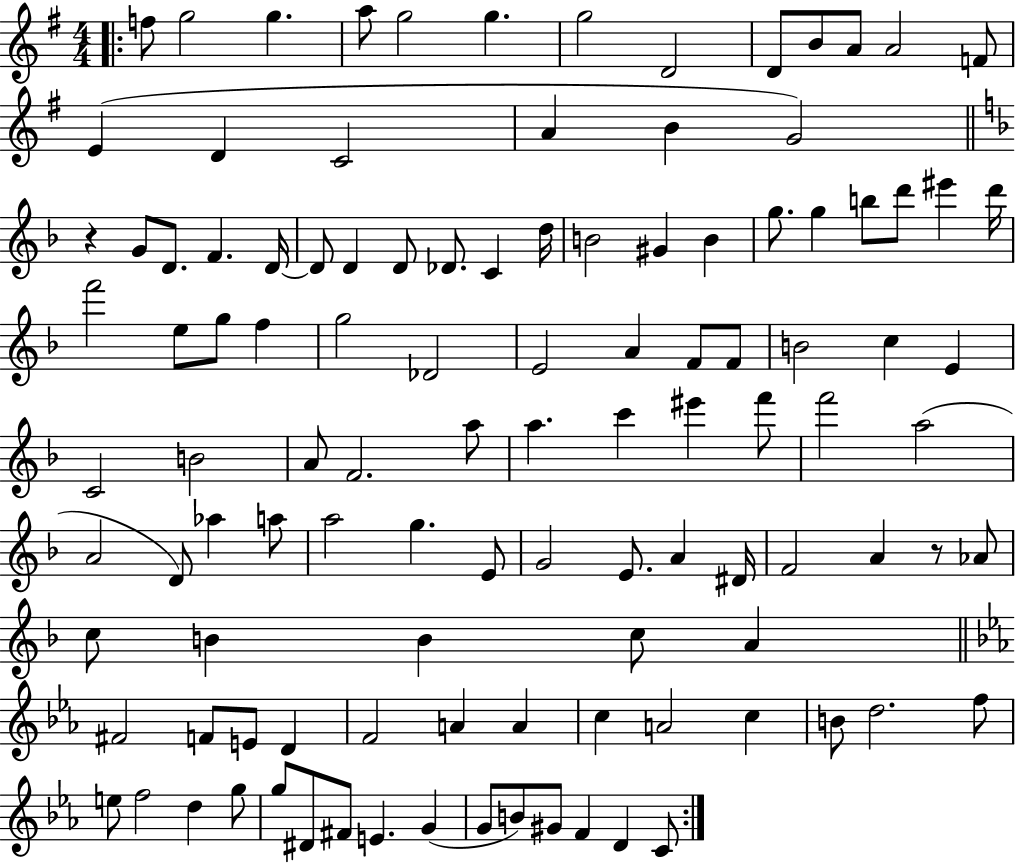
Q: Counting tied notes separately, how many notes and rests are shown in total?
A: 111